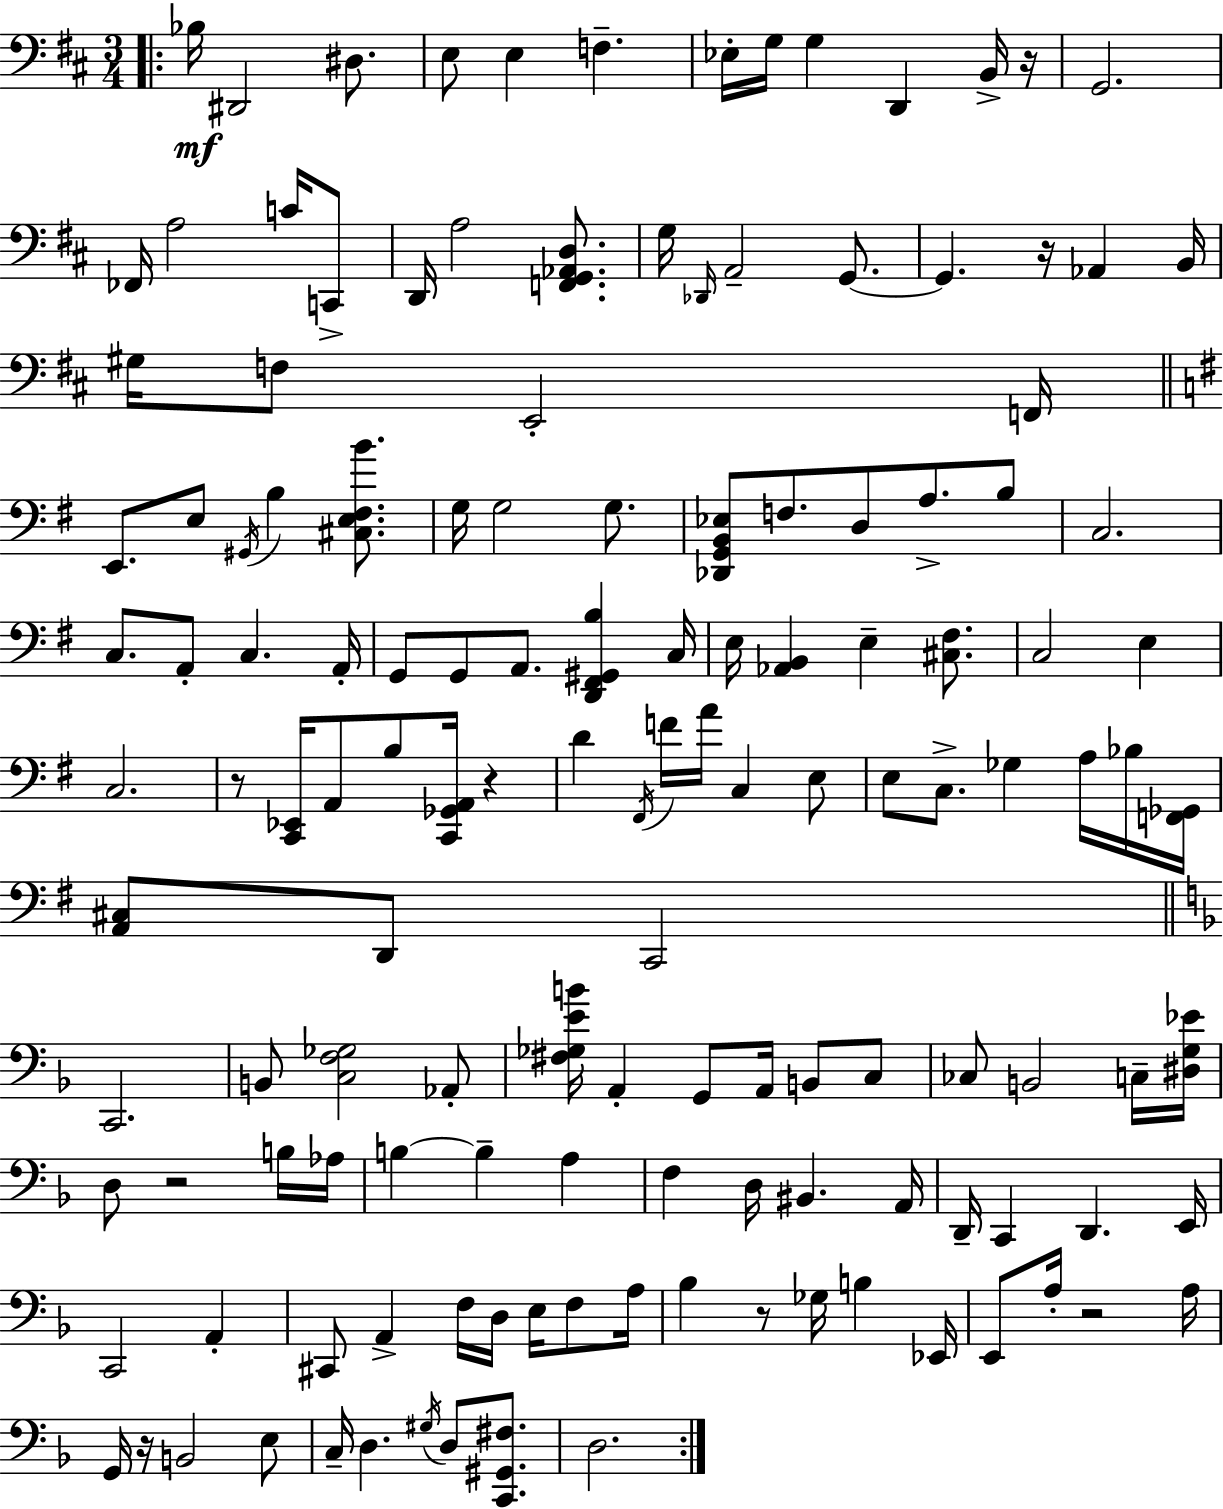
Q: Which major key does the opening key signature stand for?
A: D major